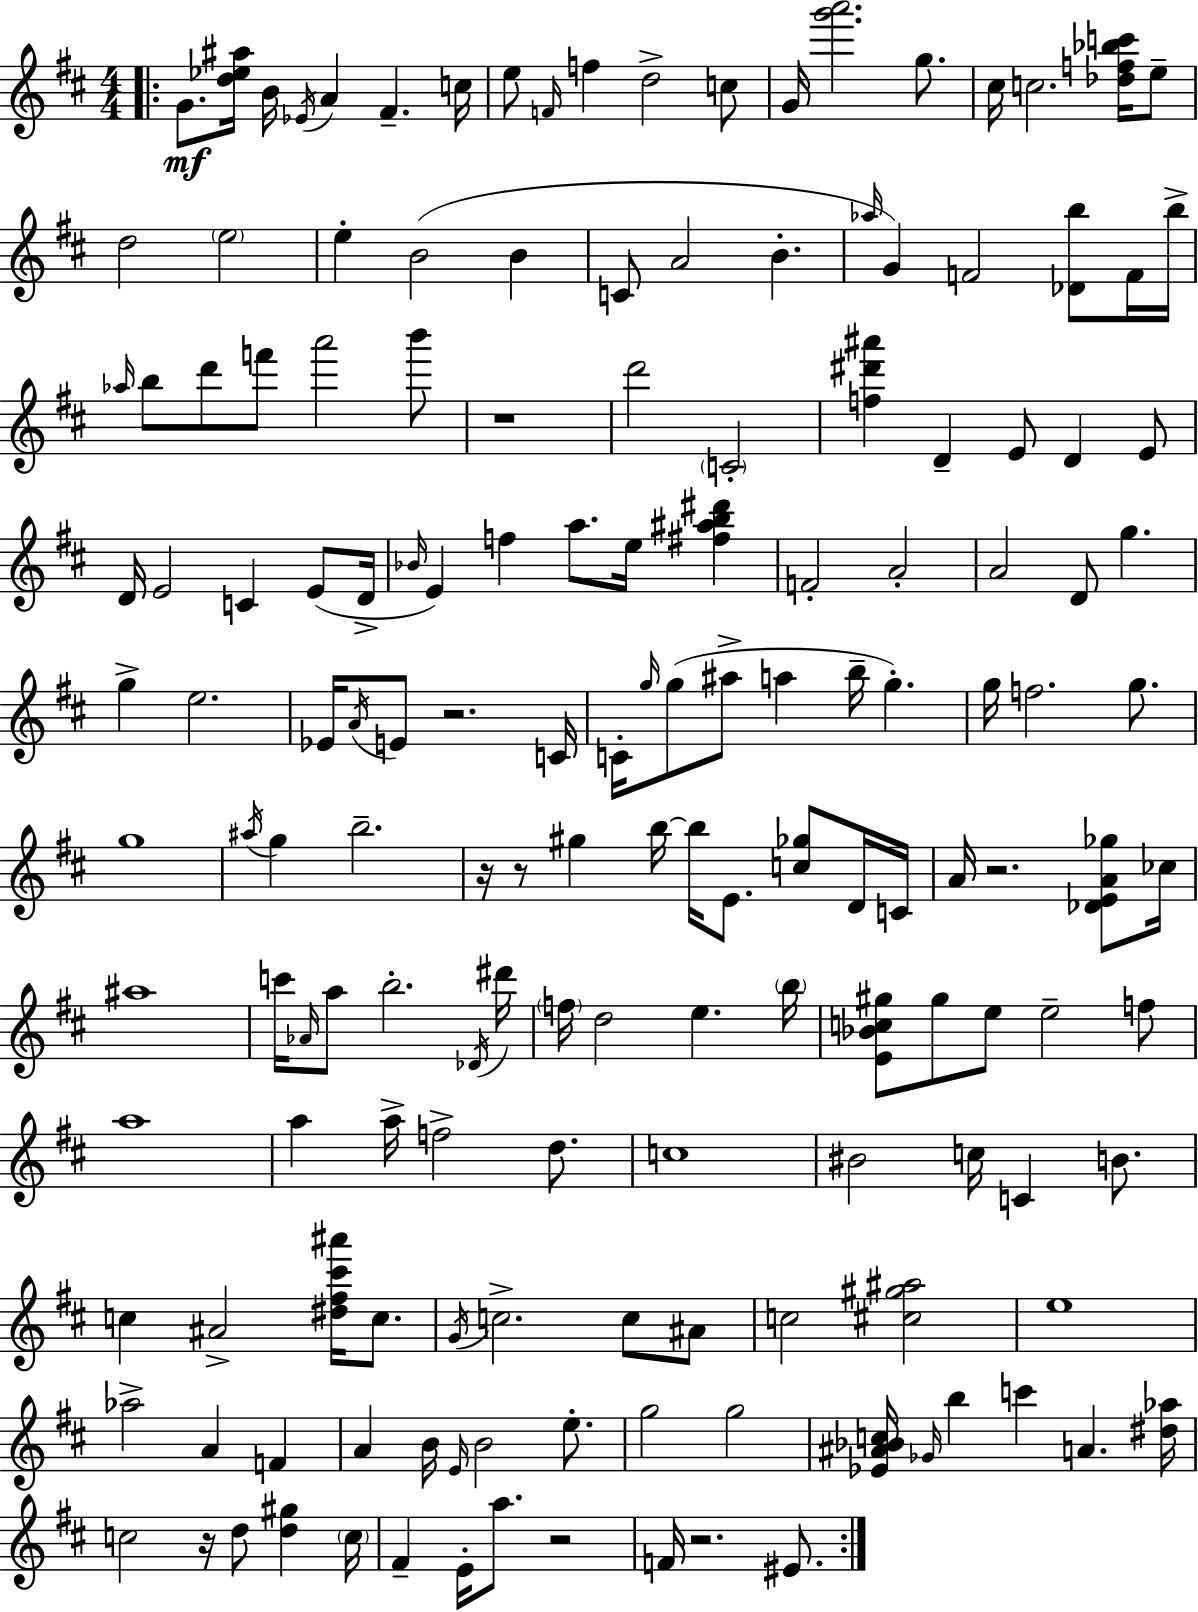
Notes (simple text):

G4/e. [D5,Eb5,A#5]/s B4/s {Eb4/s} A4/q F#4/q. C5/s E5/e {F4/s} F5/q D5/h C5/e G4/s [G6,A6]/h. G5/e. C#5/s C5/h. [Db5,F5,Bb5,C6]/s E5/e D5/h E5/h E5/q B4/h B4/q C4/e A4/h B4/q. {Ab5/s} G4/q F4/h [Db4,B5]/e F4/s B5/s {Ab5/s} B5/e D6/e F6/e A6/h B6/e R/w D6/h C4/h [F5,D#6,A#6]/q D4/q E4/e D4/q E4/e D4/s E4/h C4/q E4/e D4/s {Bb4/s} E4/q F5/q A5/e. E5/s [F#5,A#5,B5,D#6]/q F4/h A4/h A4/h D4/e G5/q. G5/q E5/h. Eb4/s {A4/s} E4/e R/h. C4/s C4/s {G5/s} G5/e A#5/e A5/q B5/s G5/q. G5/s F5/h. G5/e. G5/w {A#5/s} G5/q B5/h. R/s R/e G#5/q B5/s B5/s E4/e. [C5,Gb5]/e D4/s C4/s A4/s R/h. [Db4,E4,A4,Gb5]/e Cb5/s A#5/w C6/s {Ab4/s} A5/e B5/h. {Db4/s} D#6/s F5/s D5/h E5/q. B5/s [E4,Bb4,C5,G#5]/e G#5/e E5/e E5/h F5/e A5/w A5/q A5/s F5/h D5/e. C5/w B#4/h C5/s C4/q B4/e. C5/q A#4/h [D#5,F#5,C#6,A#6]/s C5/e. {G4/s} C5/h. C5/e A#4/e C5/h [C#5,G#5,A#5]/h E5/w Ab5/h A4/q F4/q A4/q B4/s {E4/s} B4/h E5/e. G5/h G5/h [Eb4,A#4,Bb4,C5]/s {Gb4/s} B5/q C6/q A4/q. [D#5,Ab5]/s C5/h R/s D5/e [D5,G#5]/q C5/s F#4/q E4/s A5/e. R/h F4/s R/h. E#4/e.